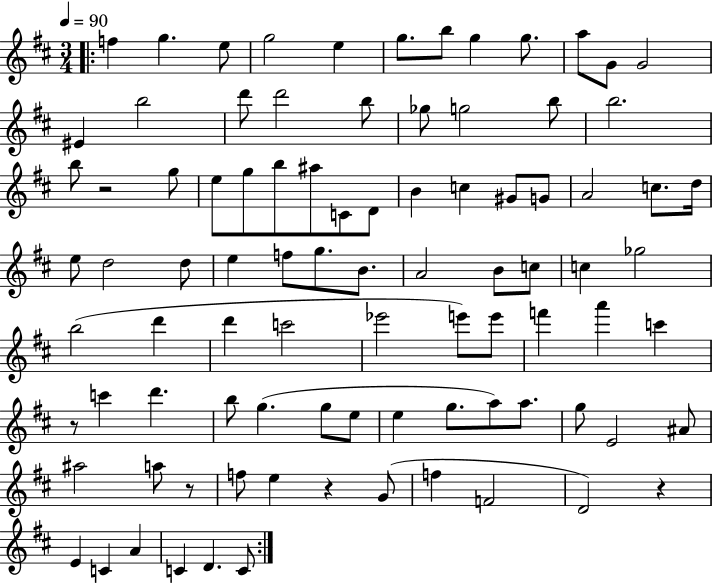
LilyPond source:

{
  \clef treble
  \numericTimeSignature
  \time 3/4
  \key d \major
  \tempo 4 = 90
  \repeat volta 2 { \bar ".|:" f''4 g''4. e''8 | g''2 e''4 | g''8. b''8 g''4 g''8. | a''8 g'8 g'2 | \break eis'4 b''2 | d'''8 d'''2 b''8 | ges''8 g''2 b''8 | b''2. | \break b''8 r2 g''8 | e''8 g''8 b''8 ais''8 c'8 d'8 | b'4 c''4 gis'8 g'8 | a'2 c''8. d''16 | \break e''8 d''2 d''8 | e''4 f''8 g''8. b'8. | a'2 b'8 c''8 | c''4 ges''2 | \break b''2( d'''4 | d'''4 c'''2 | ees'''2 e'''8) e'''8 | f'''4 a'''4 c'''4 | \break r8 c'''4 d'''4. | b''8 g''4.( g''8 e''8 | e''4 g''8. a''8) a''8. | g''8 e'2 ais'8 | \break ais''2 a''8 r8 | f''8 e''4 r4 g'8( | f''4 f'2 | d'2) r4 | \break e'4 c'4 a'4 | c'4 d'4. c'8 | }
}